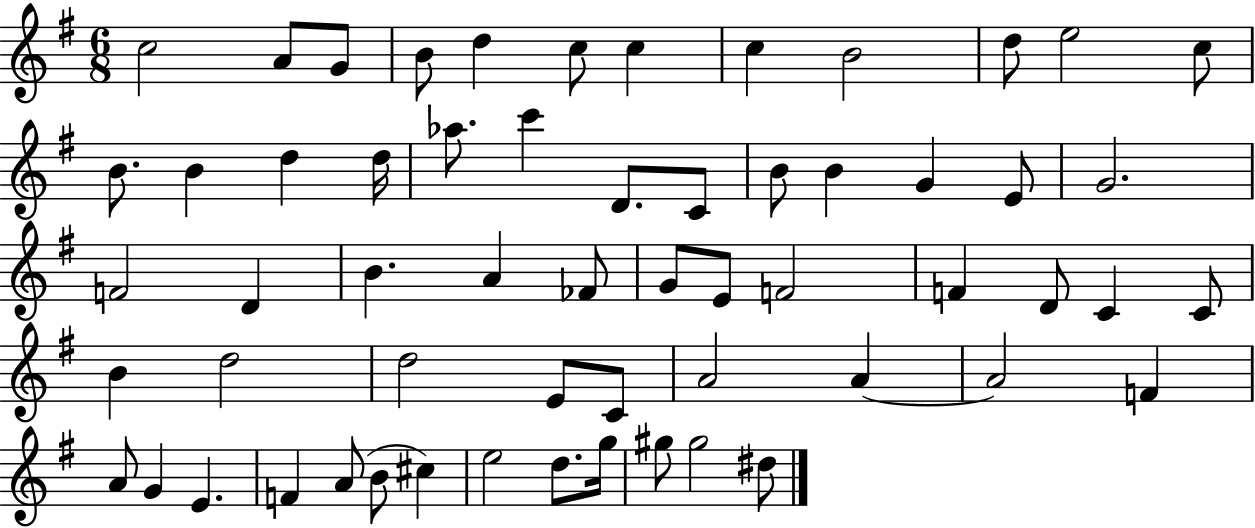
C5/h A4/e G4/e B4/e D5/q C5/e C5/q C5/q B4/h D5/e E5/h C5/e B4/e. B4/q D5/q D5/s Ab5/e. C6/q D4/e. C4/e B4/e B4/q G4/q E4/e G4/h. F4/h D4/q B4/q. A4/q Fb4/e G4/e E4/e F4/h F4/q D4/e C4/q C4/e B4/q D5/h D5/h E4/e C4/e A4/h A4/q A4/h F4/q A4/e G4/q E4/q. F4/q A4/e B4/e C#5/q E5/h D5/e. G5/s G#5/e G#5/h D#5/e